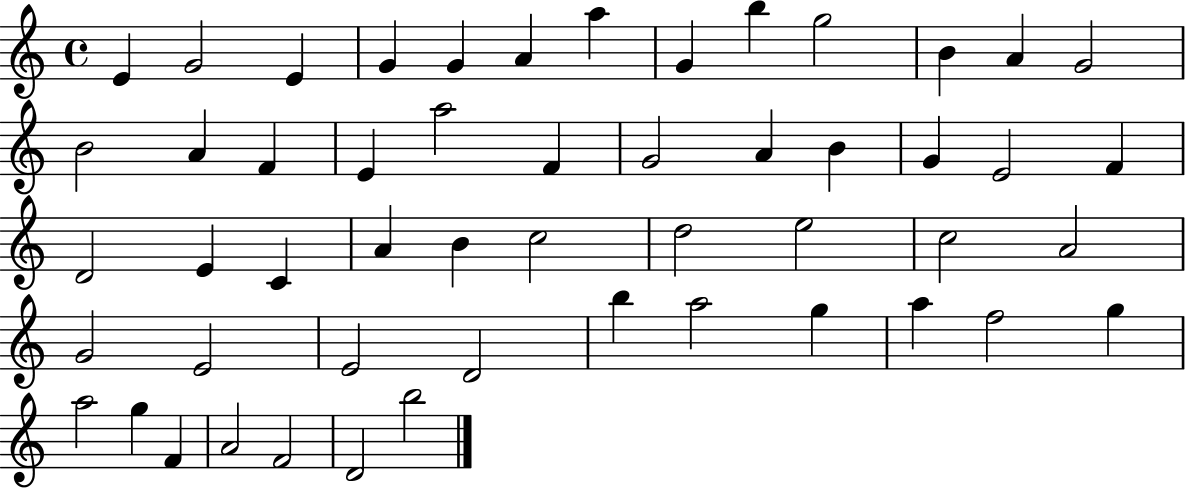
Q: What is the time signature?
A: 4/4